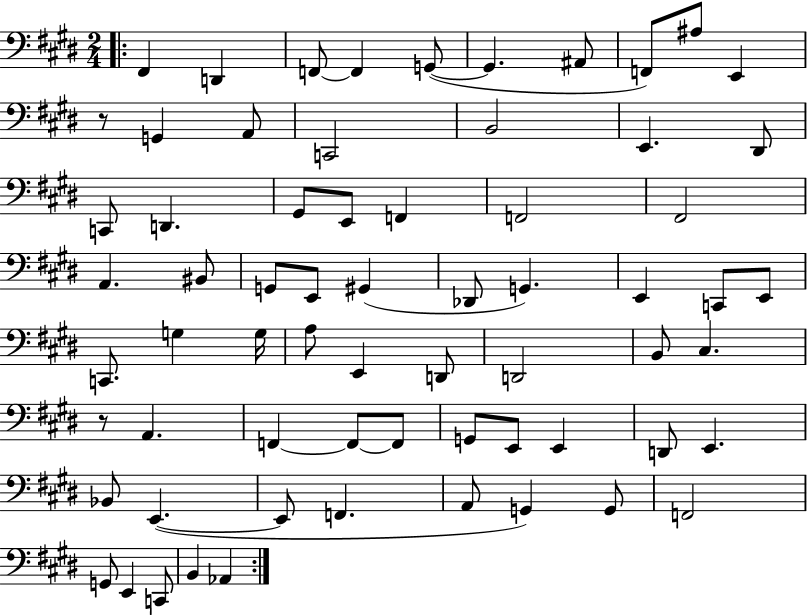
F#2/q D2/q F2/e F2/q G2/e G2/q. A#2/e F2/e A#3/e E2/q R/e G2/q A2/e C2/h B2/h E2/q. D#2/e C2/e D2/q. G#2/e E2/e F2/q F2/h F#2/h A2/q. B#2/e G2/e E2/e G#2/q Db2/e G2/q. E2/q C2/e E2/e C2/e. G3/q G3/s A3/e E2/q D2/e D2/h B2/e C#3/q. R/e A2/q. F2/q F2/e F2/e G2/e E2/e E2/q D2/e E2/q. Bb2/e E2/q. E2/e F2/q. A2/e G2/q G2/e F2/h G2/e E2/q C2/e B2/q Ab2/q